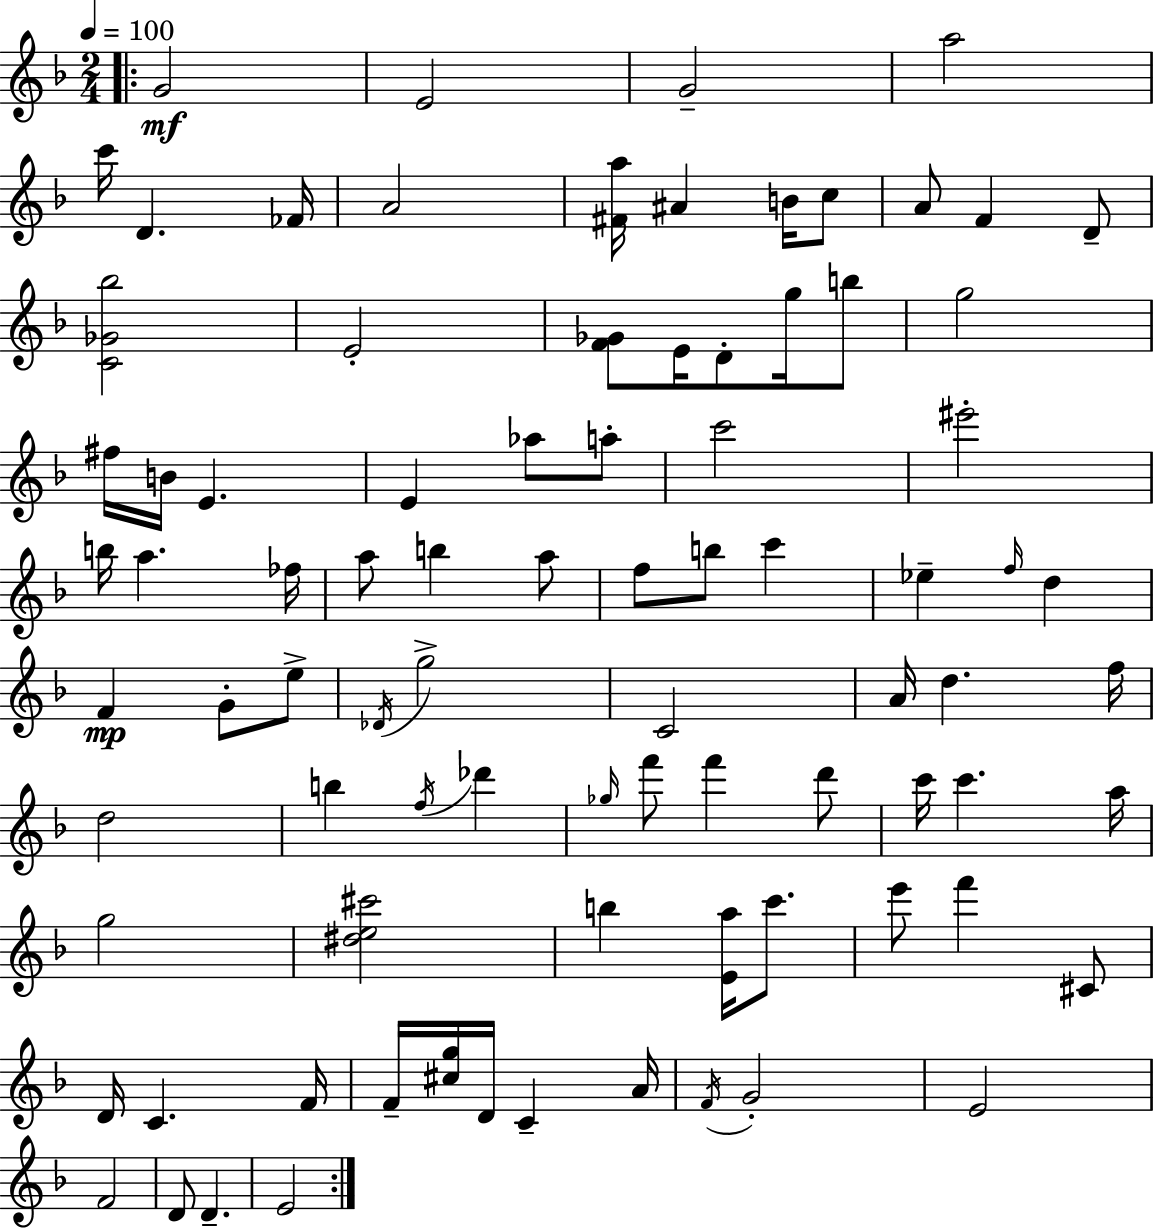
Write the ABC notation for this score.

X:1
T:
M:2/4
L:1/8
Q:1/4=100
K:Dm
|: !mf!G4 | E4 | !tenuto!G4 | a4 |
c'/2 D3 _F/2 | A4 | [^Fa]/2 ^A2 =B/2 c | A F2 !tenuto!D |
[C_Gb]4 | .E4 | [F_G] E/2 .D =g/2 =b | g4 |
^f/2 =B/2 E3 | E2 _a .=a | c'4 | .^e'4 |
=b/2 a3 _f/2 | a =b2 a | f =b c'2 | !tenuto!_e2 {f/2} d2 |
!mp!F2 .G !accent!e | {/_D/2} !accent!g4 | C4 | A/2 d3 f/2 |
d4 | =b2 {/f/2} _d'2 | {_g/2} f' f'2 d' | c'/2 c'3 a/2 |
g4 | [^de^c']4 | =b2 [Ea]/2 c'3/2 | e' f'2 ^C |
D/2 C3 F/2 | !tenuto!F/2 [^cg]/2 D/2 !tenuto!=C2 A/2 | {/F/2} .G4 | E4 |
F4 | D !tenuto!D3 | E4 :|